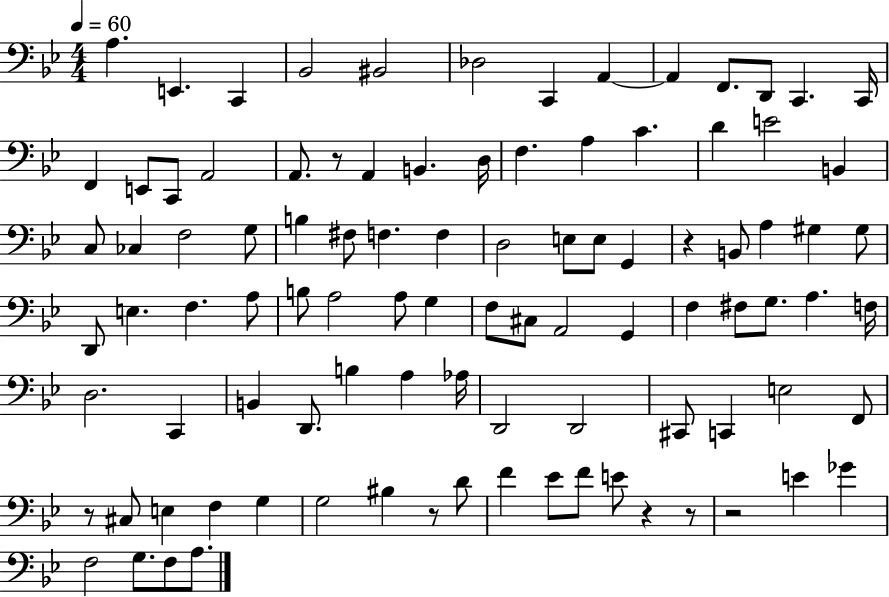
X:1
T:
M:4/4
L:1/8
Q:1/4=60
K:Bb clef=bass
A,3 =E,,3 C,,2 | B,,4 ^B,,4 | _D,4 C,,2 A,,2- | A,,2 F,,3/2 D,, C,,3 C,,/2 |
F,,2 =E,, C,, A,,4 | A,,3/2 z A,,2 =B,,3 D,/2 | F,3 A,2 C3 | D2 =E4 =B,,2 |
C, _C,2 F,4 G, | =B,2 ^F, =F,3 =F,2 | D,4 =E, =E, G,,2 | z2 =B,, A,2 ^G,2 ^G, |
D,, =E,3 F,3 A, | =B, A,4 A, G,2 | F, ^C, A,,4 G,,2 | F,2 ^F, G,3/2 A,3 =F,/2 |
D,6 C,,2 | =B,,2 D,,3/2 =B,2 A,2 _A,/2 | D,,4 D,,4 | ^C,, =C,,2 =E,4 F,, |
z ^C, =E,2 F,2 G,2 | G,4 ^B,2 z D | F2 E F =E z2 z | z4 =E2 _G2 |
F,4 G,3/2 F, A,3/2 |]